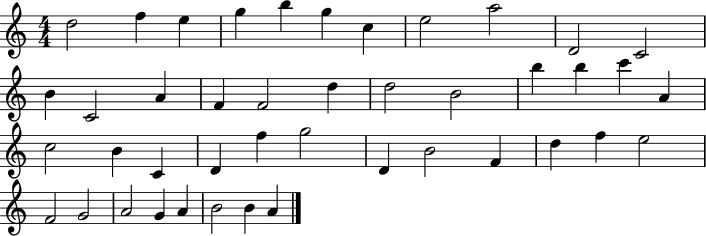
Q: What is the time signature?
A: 4/4